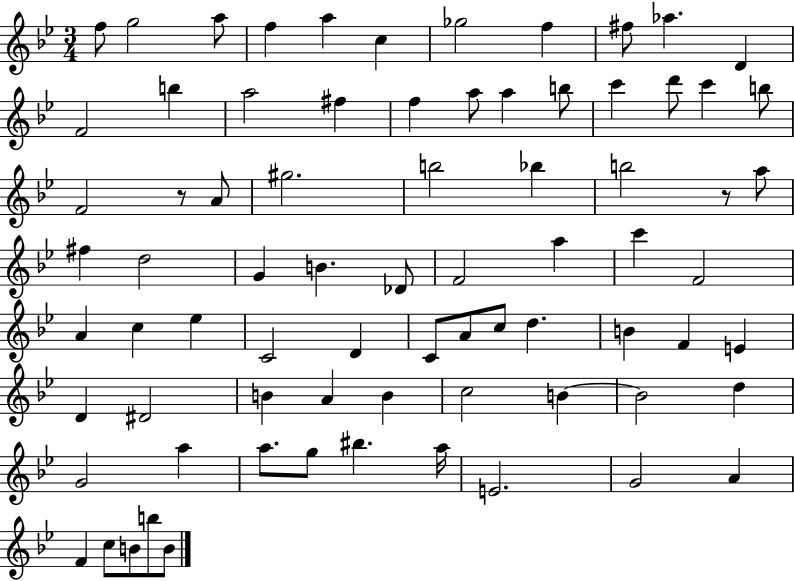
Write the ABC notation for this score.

X:1
T:
M:3/4
L:1/8
K:Bb
f g4 a | f2 a2 c2 | _g4 f2 | ^f _a3 D2 |
F4 =b2 | a4 ^f2 | f2 a a2 =b | c'2 d' c'2 =b |
F4 z A | ^g6 | =b4 _b2 | =b4 z a |
^f2 d4 | G2 =B3 _D | F4 a2 | c'2 F4 |
A2 c2 e2 | C4 D2 | C A c d3 | =B2 F2 =E2 |
D2 ^D4 | =B2 A2 =B2 | c4 =B2- | =B4 d2 |
G4 a2 | a3/2 g ^b3 a/2 | =E6 | G4 A2 |
F2 c =B =b =B |]